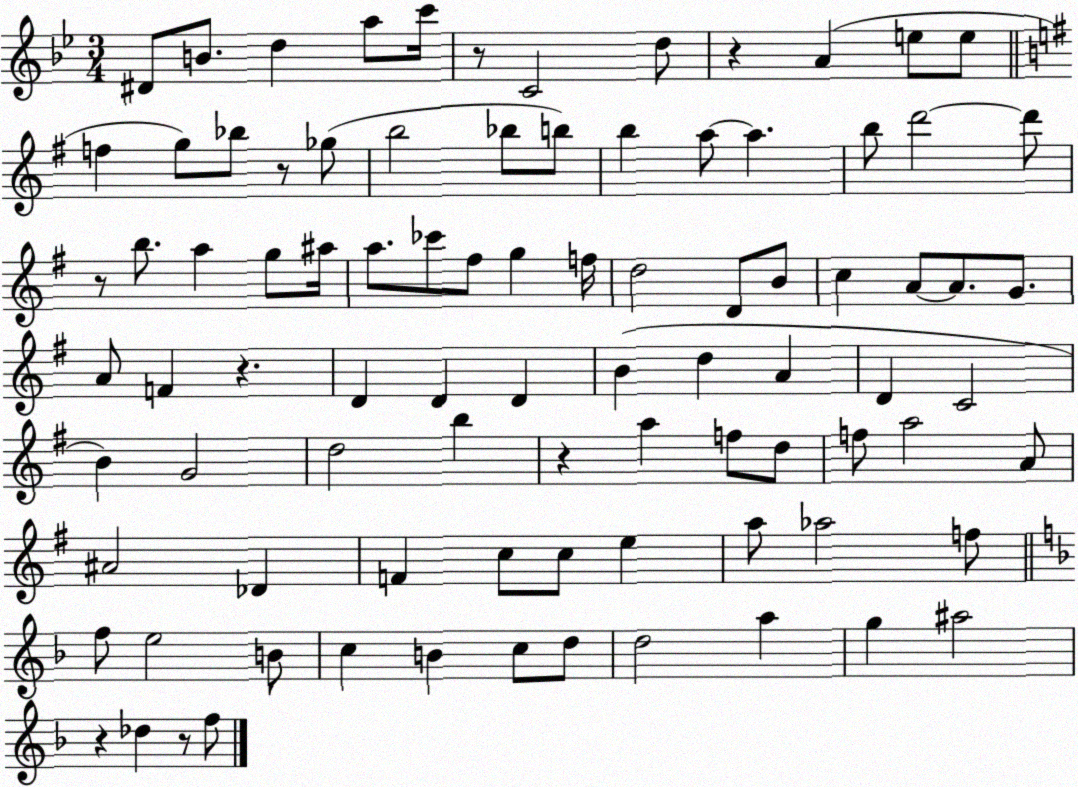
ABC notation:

X:1
T:
M:3/4
L:1/8
K:Bb
^D =B3/2 =d2 a c'/2 | z C4 d | z2 (A2 =e =e ||
K:G
=f2 g) _b z (_g | b4 _b =b) | b2 a- a3 | b d'4- d' |
z b3/2 a2 g ^a/2 | a3/2 _c' f g2 =f/2 | d4 D B | c2 A- A3/2 G3/2 |
A =F2 z3 | D2 D2 D2 | (B2 d2 A2 | D2 C4 |
B2) G4 | d4 b2 | z2 a2 =f d | =f a4 A |
^A4 _D2 | =F2 c c e2 | a _a4 =f ||
K:Dm
f e4 =B | c2 =B2 c d | d4 a2 | g2 ^a4 |
z2 _d2 z f |]